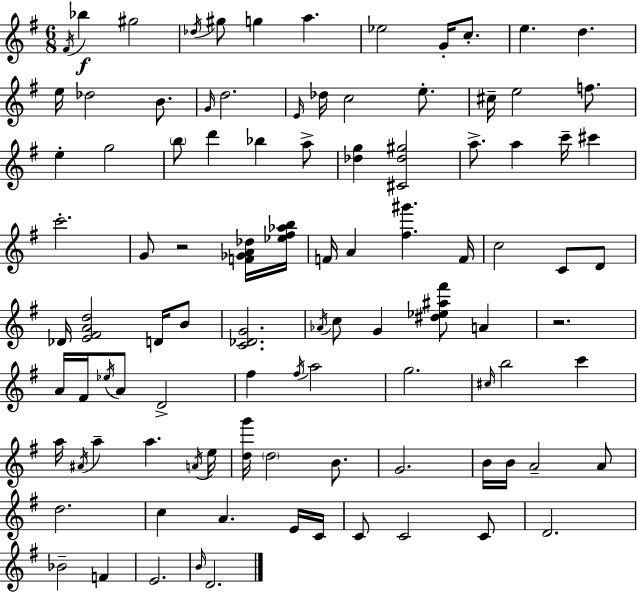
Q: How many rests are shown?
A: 2